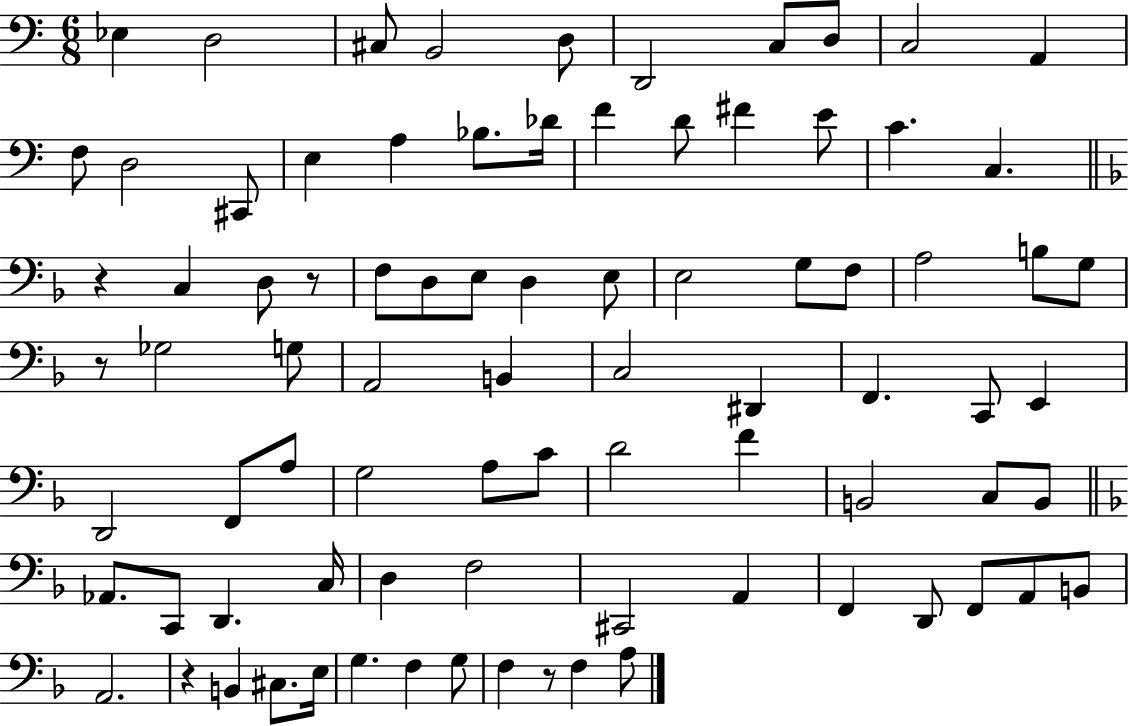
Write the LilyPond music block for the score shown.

{
  \clef bass
  \numericTimeSignature
  \time 6/8
  \key c \major
  ees4 d2 | cis8 b,2 d8 | d,2 c8 d8 | c2 a,4 | \break f8 d2 cis,8 | e4 a4 bes8. des'16 | f'4 d'8 fis'4 e'8 | c'4. c4. | \break \bar "||" \break \key d \minor r4 c4 d8 r8 | f8 d8 e8 d4 e8 | e2 g8 f8 | a2 b8 g8 | \break r8 ges2 g8 | a,2 b,4 | c2 dis,4 | f,4. c,8 e,4 | \break d,2 f,8 a8 | g2 a8 c'8 | d'2 f'4 | b,2 c8 b,8 | \break \bar "||" \break \key f \major aes,8. c,8 d,4. c16 | d4 f2 | cis,2 a,4 | f,4 d,8 f,8 a,8 b,8 | \break a,2. | r4 b,4 cis8. e16 | g4. f4 g8 | f4 r8 f4 a8 | \break \bar "|."
}